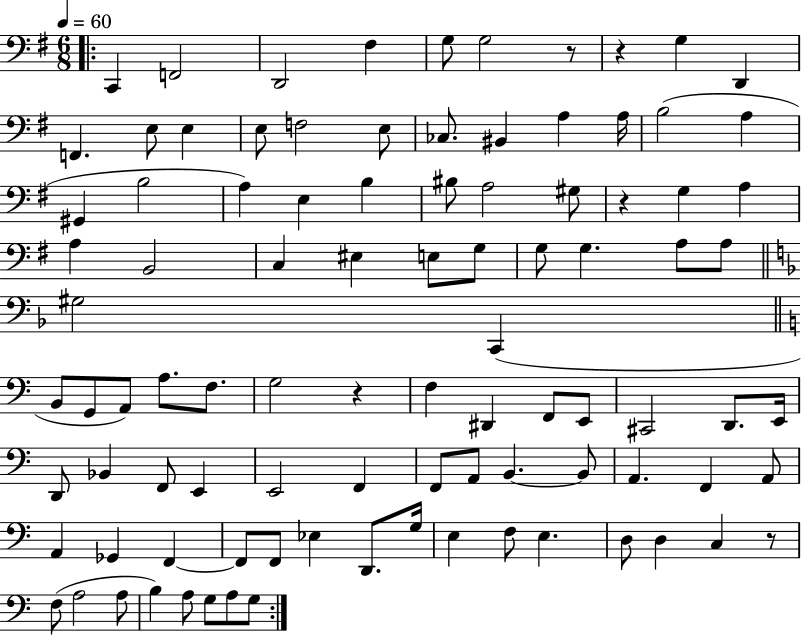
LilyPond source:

{
  \clef bass
  \numericTimeSignature
  \time 6/8
  \key g \major
  \tempo 4 = 60
  \repeat volta 2 { \bar ".|:" c,4 f,2 | d,2 fis4 | g8 g2 r8 | r4 g4 d,4 | \break f,4. e8 e4 | e8 f2 e8 | ces8. bis,4 a4 a16 | b2( a4 | \break gis,4 b2 | a4) e4 b4 | bis8 a2 gis8 | r4 g4 a4 | \break a4 b,2 | c4 eis4 e8 g8 | g8 g4. a8 a8 | \bar "||" \break \key d \minor gis2 c,4( | \bar "||" \break \key c \major b,8 g,8 a,8) a8. f8. | g2 r4 | f4 dis,4 f,8 e,8 | cis,2 d,8. e,16 | \break d,8 bes,4 f,8 e,4 | e,2 f,4 | f,8 a,8 b,4.~ b,8 | a,4. f,4 a,8 | \break a,4 ges,4 f,4~ | f,8 f,8 ees4 d,8. g16 | e4 f8 e4. | d8 d4 c4 r8 | \break f8( a2 a8 | b4) a8 g8 a8 g8 | }
}